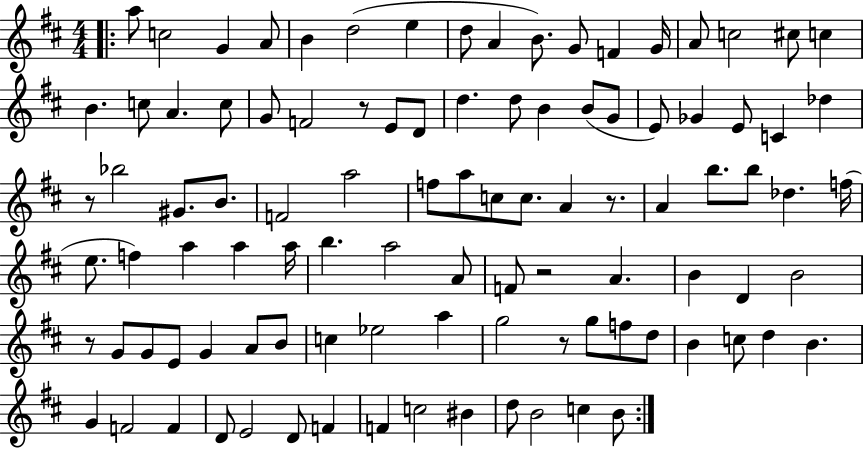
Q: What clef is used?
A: treble